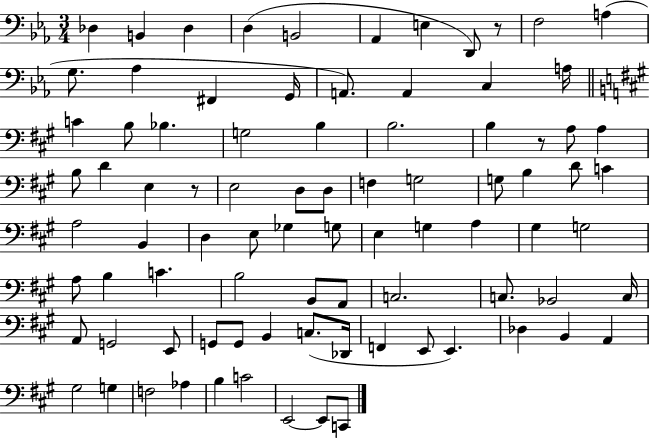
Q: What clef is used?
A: bass